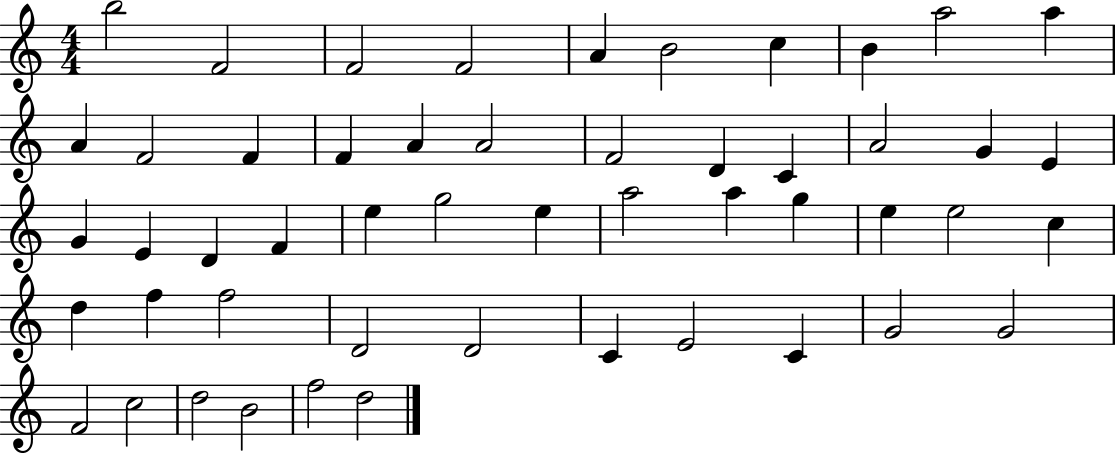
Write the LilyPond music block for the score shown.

{
  \clef treble
  \numericTimeSignature
  \time 4/4
  \key c \major
  b''2 f'2 | f'2 f'2 | a'4 b'2 c''4 | b'4 a''2 a''4 | \break a'4 f'2 f'4 | f'4 a'4 a'2 | f'2 d'4 c'4 | a'2 g'4 e'4 | \break g'4 e'4 d'4 f'4 | e''4 g''2 e''4 | a''2 a''4 g''4 | e''4 e''2 c''4 | \break d''4 f''4 f''2 | d'2 d'2 | c'4 e'2 c'4 | g'2 g'2 | \break f'2 c''2 | d''2 b'2 | f''2 d''2 | \bar "|."
}